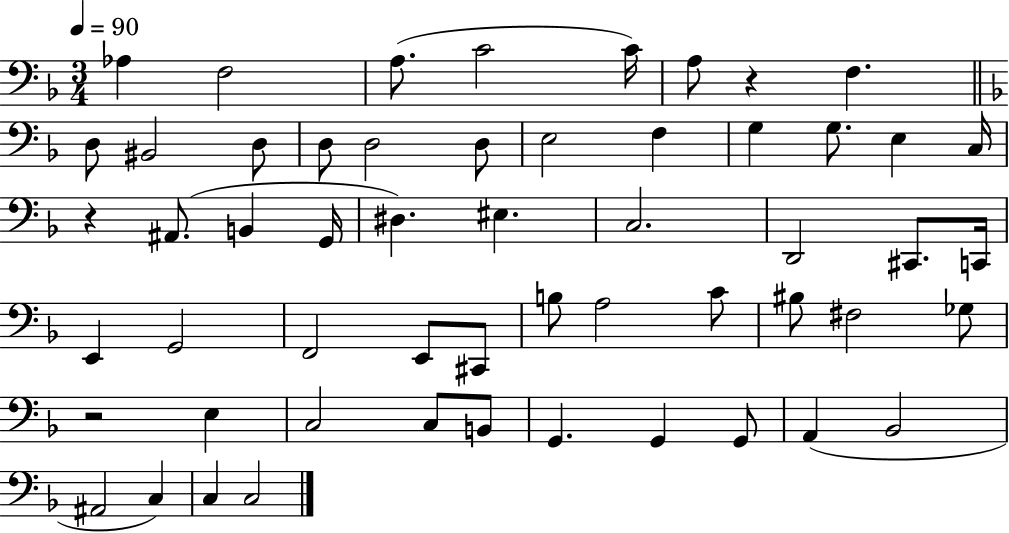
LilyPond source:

{
  \clef bass
  \numericTimeSignature
  \time 3/4
  \key f \major
  \tempo 4 = 90
  aes4 f2 | a8.( c'2 c'16) | a8 r4 f4. | \bar "||" \break \key f \major d8 bis,2 d8 | d8 d2 d8 | e2 f4 | g4 g8. e4 c16 | \break r4 ais,8.( b,4 g,16 | dis4.) eis4. | c2. | d,2 cis,8. c,16 | \break e,4 g,2 | f,2 e,8 cis,8 | b8 a2 c'8 | bis8 fis2 ges8 | \break r2 e4 | c2 c8 b,8 | g,4. g,4 g,8 | a,4( bes,2 | \break ais,2 c4) | c4 c2 | \bar "|."
}